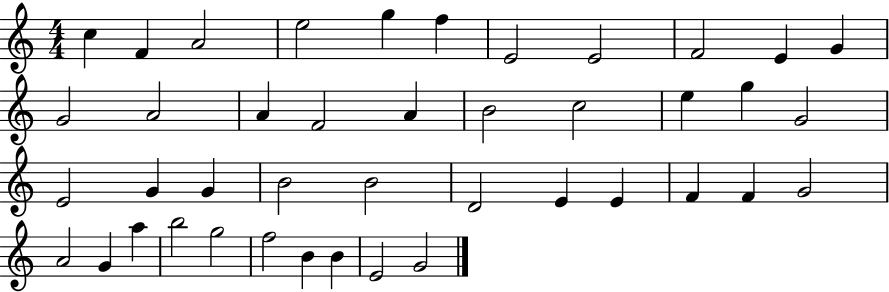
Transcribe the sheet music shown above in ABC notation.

X:1
T:
M:4/4
L:1/8
K:C
c2 F2 A4 | e4 g2 f2 | E4 E4 | F4 E2 G2 |
G4 A4 | A2 F4 A2 | B4 c4 | e2 g2 G4 |
E4 G2 G2 | B4 B4 | D4 E2 E2 | F2 F2 G4 |
A4 G2 a2 | b4 g4 | f4 B2 B2 | E4 G4 |]